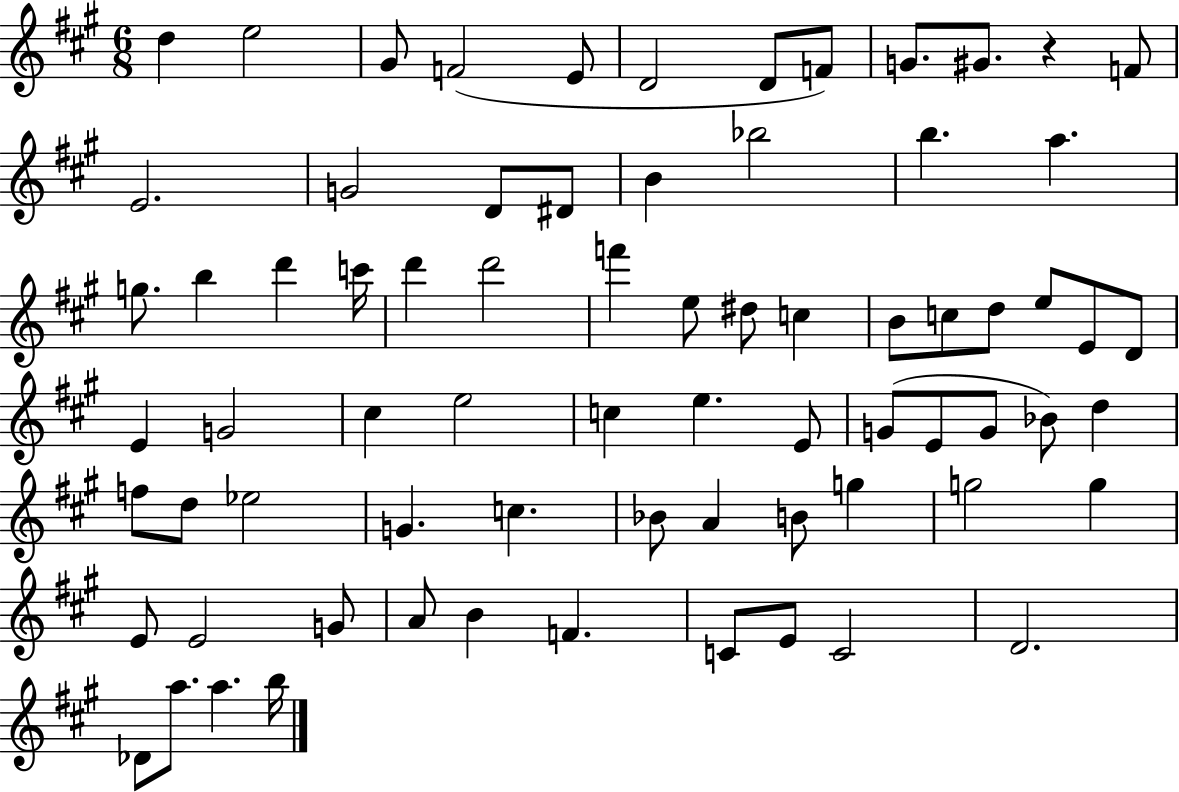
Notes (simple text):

D5/q E5/h G#4/e F4/h E4/e D4/h D4/e F4/e G4/e. G#4/e. R/q F4/e E4/h. G4/h D4/e D#4/e B4/q Bb5/h B5/q. A5/q. G5/e. B5/q D6/q C6/s D6/q D6/h F6/q E5/e D#5/e C5/q B4/e C5/e D5/e E5/e E4/e D4/e E4/q G4/h C#5/q E5/h C5/q E5/q. E4/e G4/e E4/e G4/e Bb4/e D5/q F5/e D5/e Eb5/h G4/q. C5/q. Bb4/e A4/q B4/e G5/q G5/h G5/q E4/e E4/h G4/e A4/e B4/q F4/q. C4/e E4/e C4/h D4/h. Db4/e A5/e. A5/q. B5/s